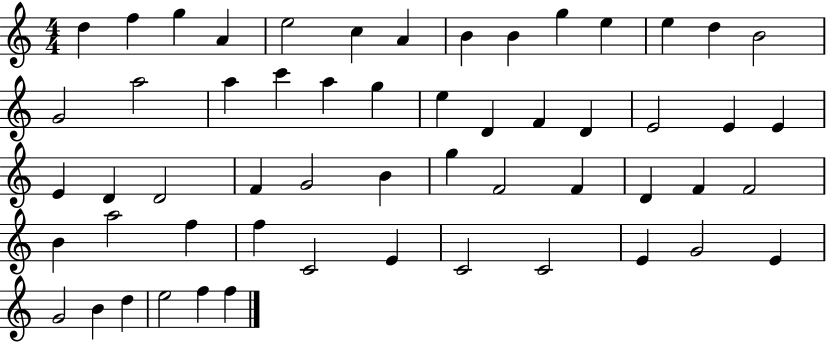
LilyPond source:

{
  \clef treble
  \numericTimeSignature
  \time 4/4
  \key c \major
  d''4 f''4 g''4 a'4 | e''2 c''4 a'4 | b'4 b'4 g''4 e''4 | e''4 d''4 b'2 | \break g'2 a''2 | a''4 c'''4 a''4 g''4 | e''4 d'4 f'4 d'4 | e'2 e'4 e'4 | \break e'4 d'4 d'2 | f'4 g'2 b'4 | g''4 f'2 f'4 | d'4 f'4 f'2 | \break b'4 a''2 f''4 | f''4 c'2 e'4 | c'2 c'2 | e'4 g'2 e'4 | \break g'2 b'4 d''4 | e''2 f''4 f''4 | \bar "|."
}